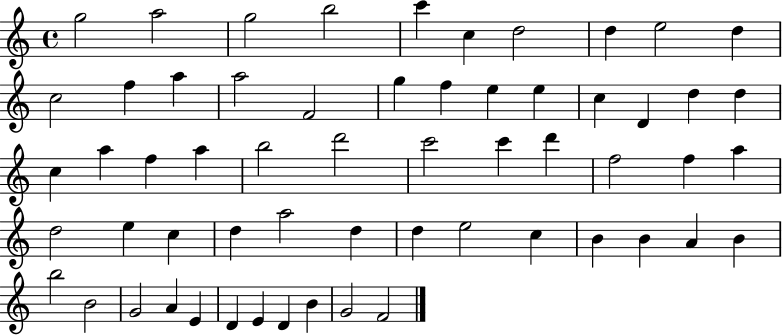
{
  \clef treble
  \time 4/4
  \defaultTimeSignature
  \key c \major
  g''2 a''2 | g''2 b''2 | c'''4 c''4 d''2 | d''4 e''2 d''4 | \break c''2 f''4 a''4 | a''2 f'2 | g''4 f''4 e''4 e''4 | c''4 d'4 d''4 d''4 | \break c''4 a''4 f''4 a''4 | b''2 d'''2 | c'''2 c'''4 d'''4 | f''2 f''4 a''4 | \break d''2 e''4 c''4 | d''4 a''2 d''4 | d''4 e''2 c''4 | b'4 b'4 a'4 b'4 | \break b''2 b'2 | g'2 a'4 e'4 | d'4 e'4 d'4 b'4 | g'2 f'2 | \break \bar "|."
}